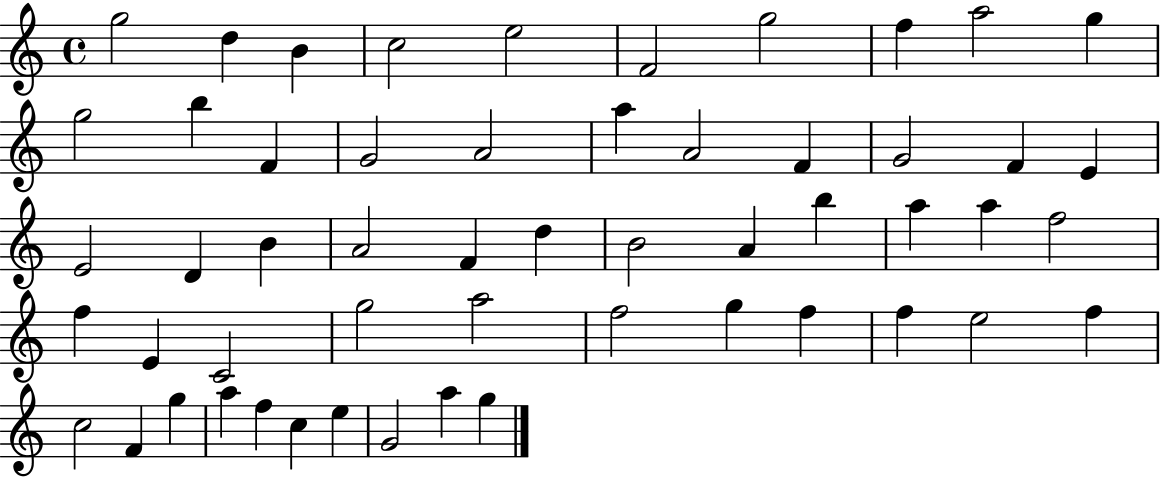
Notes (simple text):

G5/h D5/q B4/q C5/h E5/h F4/h G5/h F5/q A5/h G5/q G5/h B5/q F4/q G4/h A4/h A5/q A4/h F4/q G4/h F4/q E4/q E4/h D4/q B4/q A4/h F4/q D5/q B4/h A4/q B5/q A5/q A5/q F5/h F5/q E4/q C4/h G5/h A5/h F5/h G5/q F5/q F5/q E5/h F5/q C5/h F4/q G5/q A5/q F5/q C5/q E5/q G4/h A5/q G5/q